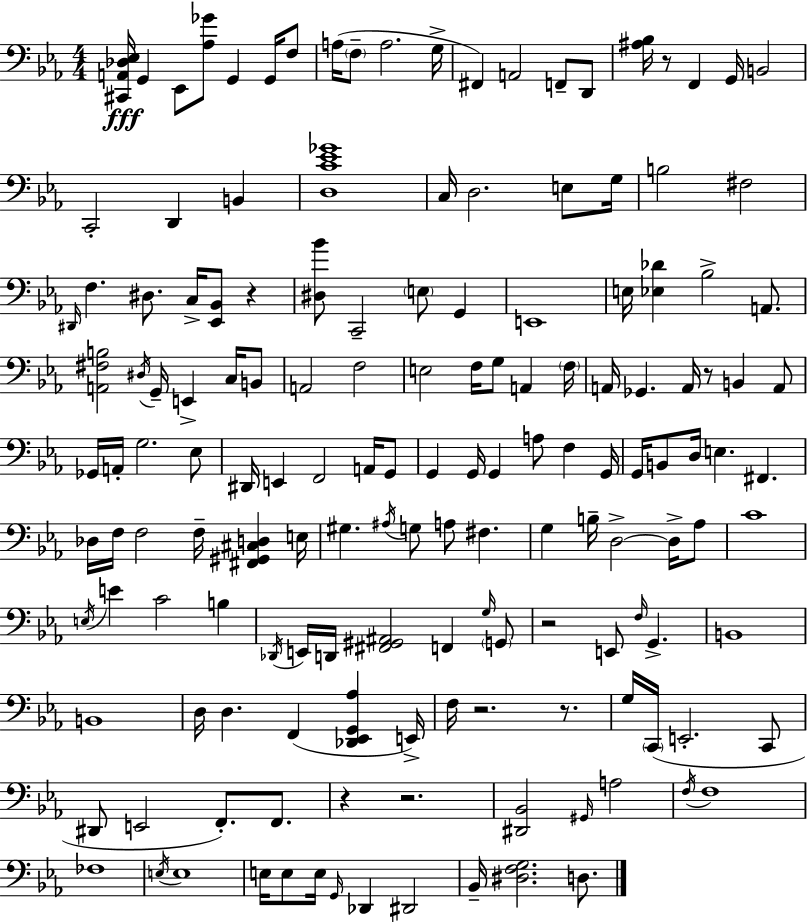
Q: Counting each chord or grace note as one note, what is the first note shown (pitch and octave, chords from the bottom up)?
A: [C#2,A2,Db3,Eb3]